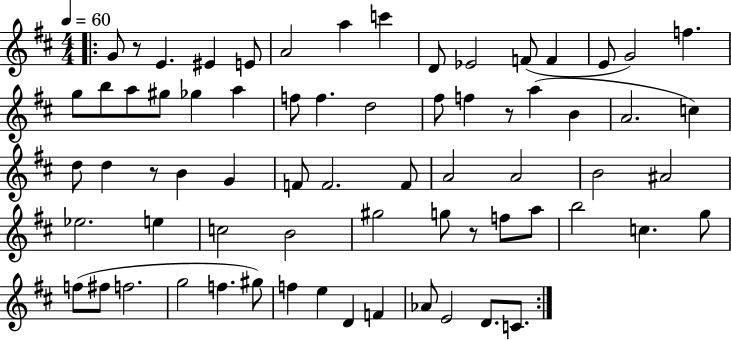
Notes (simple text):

G4/e R/e E4/q. E#4/q E4/e A4/h A5/q C6/q D4/e Eb4/h F4/e F4/q E4/e G4/h F5/q. G5/e B5/e A5/e G#5/e Gb5/q A5/q F5/e F5/q. D5/h F#5/e F5/q R/e A5/q B4/q A4/h. C5/q D5/e D5/q R/e B4/q G4/q F4/e F4/h. F4/e A4/h A4/h B4/h A#4/h Eb5/h. E5/q C5/h B4/h G#5/h G5/e R/e F5/e A5/e B5/h C5/q. G5/e F5/e F#5/e F5/h. G5/h F5/q. G#5/e F5/q E5/q D4/q F4/q Ab4/e E4/h D4/e. C4/e.